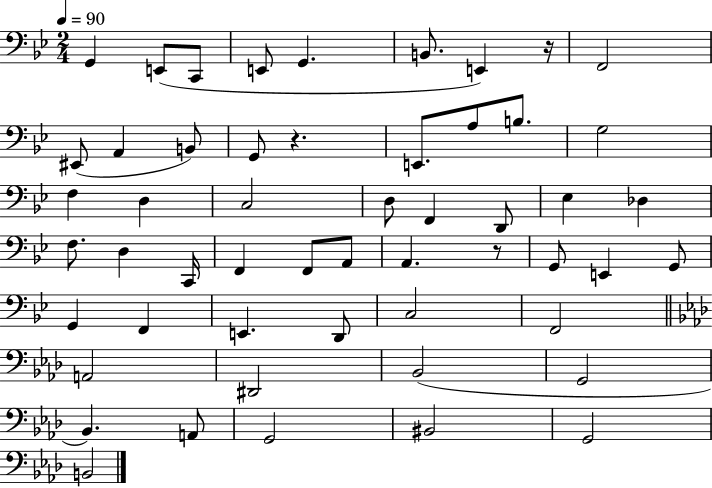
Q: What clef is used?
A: bass